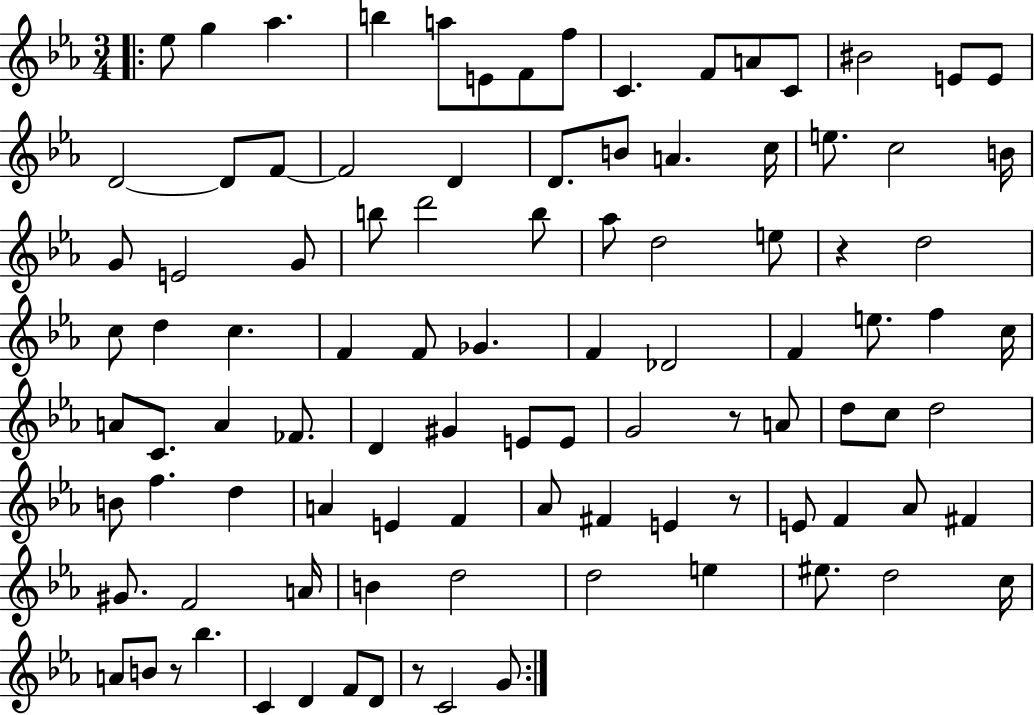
Eb5/e G5/q Ab5/q. B5/q A5/e E4/e F4/e F5/e C4/q. F4/e A4/e C4/e B#4/h E4/e E4/e D4/h D4/e F4/e F4/h D4/q D4/e. B4/e A4/q. C5/s E5/e. C5/h B4/s G4/e E4/h G4/e B5/e D6/h B5/e Ab5/e D5/h E5/e R/q D5/h C5/e D5/q C5/q. F4/q F4/e Gb4/q. F4/q Db4/h F4/q E5/e. F5/q C5/s A4/e C4/e. A4/q Fb4/e. D4/q G#4/q E4/e E4/e G4/h R/e A4/e D5/e C5/e D5/h B4/e F5/q. D5/q A4/q E4/q F4/q Ab4/e F#4/q E4/q R/e E4/e F4/q Ab4/e F#4/q G#4/e. F4/h A4/s B4/q D5/h D5/h E5/q E#5/e. D5/h C5/s A4/e B4/e R/e Bb5/q. C4/q D4/q F4/e D4/e R/e C4/h G4/e